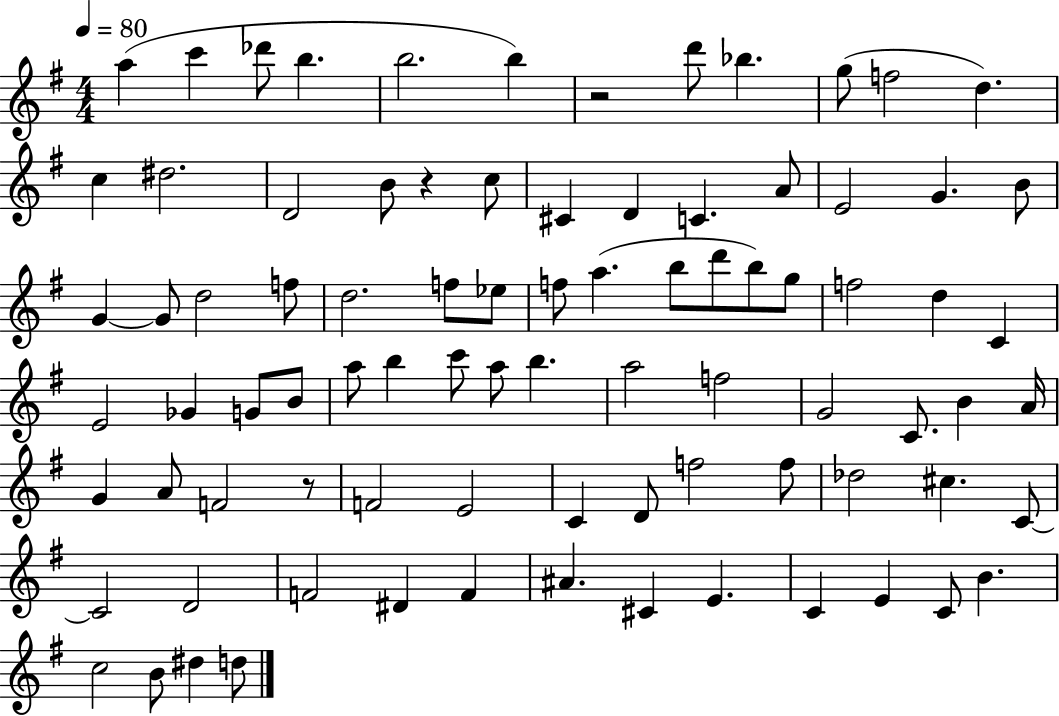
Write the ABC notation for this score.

X:1
T:
M:4/4
L:1/8
Q:1/4=80
K:G
(a2 c'2 _d' b3 | b6 b2) | z4 d' _b3 | (g =f4 d3) |
c2 ^d6 | D4 B z2 c | ^C2 D2 =C3 A | E4 G3 B |
G2- G d4 =f | d6 =f _e | =f (a3 b d' b) g | =f4 d2 C2 |
E4 _G2 =G B | a b2 c' a b3 | a4 =f4 | G4 C3/2 B2 A/2 |
G2 A =F4 z | =F4 E4 | C2 D =f4 =f | _d4 ^c3 =C- |
C4 D4 | =F4 ^D2 =F2 | ^A3 ^C2 E3 | C2 E2 C B3 |
c4 B ^d2 =d |]